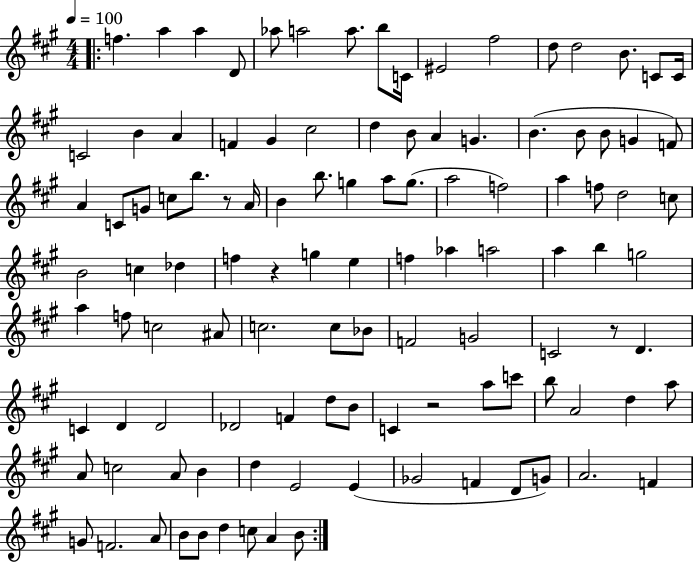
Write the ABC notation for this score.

X:1
T:
M:4/4
L:1/8
Q:1/4=100
K:A
|: =f3 a2 a2 D | _a =a4 =a3/2 b =C/2 | ^E4 f4 | d d4 B3/2 =C =C/2 |
=C4 B2 A2 | =F2 G2 c4 | d2 B A2 =G3 | (B3 B B =G2 =F) |
A2 =C =G =c b3/2 z A/2 | B2 b3/2 =g2 a (=g3/2 | a4 =f4) | a2 =f d4 =c |
B4 =c2 _d2 | =f2 z2 =g2 e2 | =f2 _a2 =a4 | a2 b2 =g4 |
a2 =f =c4 ^A | =c6 =c _B | =F4 =G4 | =C4 z D3 |
=C2 D2 D4 | _D4 =F2 =d B | =C2 z4 a =c' | b A4 d2 a |
A =c4 A B2 | d2 E4 (E2 | _G4 =F2 D =G) | A6 =F2 |
=G =F6 A | B B d2 =c A2 B :|